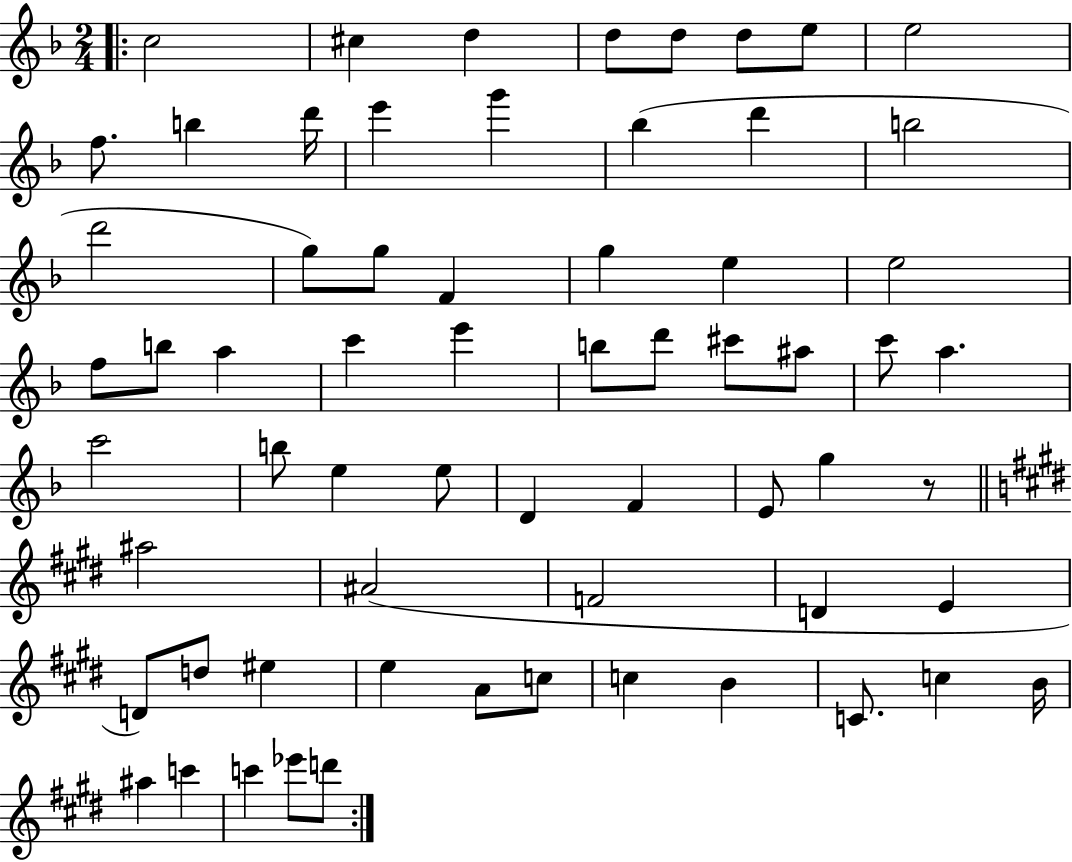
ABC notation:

X:1
T:
M:2/4
L:1/8
K:F
|: c4 | ^c2 d2 | d d d e | e4 |
f3/2 =b2 d'/2 | e'2 g'2 | (b2 d'2 | =b4 |
d'4 | g) g F2 | g2 e2 | e4 |
f =b a2 | c'2 e'2 | =b d' ^c' ^a | c' a3 |
c'4 | =b e2 e | D2 F2 | E g2 z ||
K:E
^a4 | (^A4 | =F4 | =D2 E2 |
=D) =d ^e2 | e2 A =c | =c2 B2 | =C3/2 =c2 B/2 |
^a2 =c'2 | =c'2 _e' =d' :|